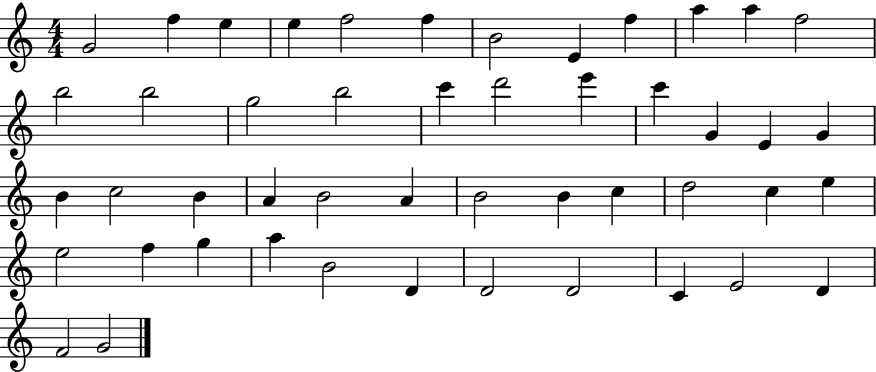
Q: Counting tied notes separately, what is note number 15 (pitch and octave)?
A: G5